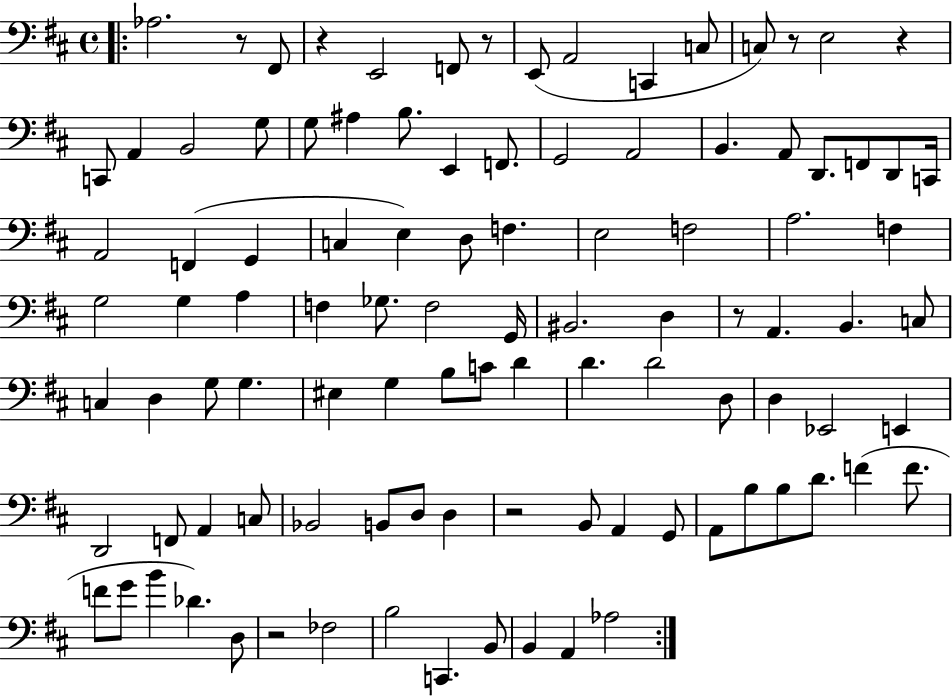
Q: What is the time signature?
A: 4/4